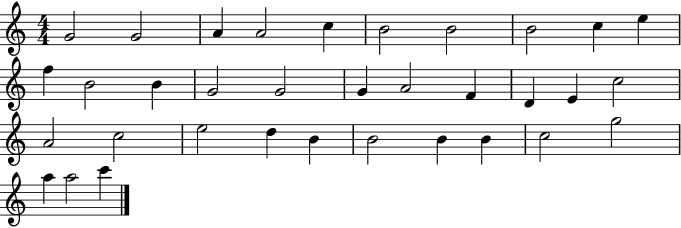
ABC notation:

X:1
T:
M:4/4
L:1/8
K:C
G4 G4 | A2 A4 c2 | B4 B4 | B4 c2 e2 |
f2 B4 B2 | G4 G4 | G2 A4 F2 | D2 E2 c4 |
A4 c4 | e4 d2 B2 | B4 B2 B2 | c4 g4 |
a2 a4 c'2 |]